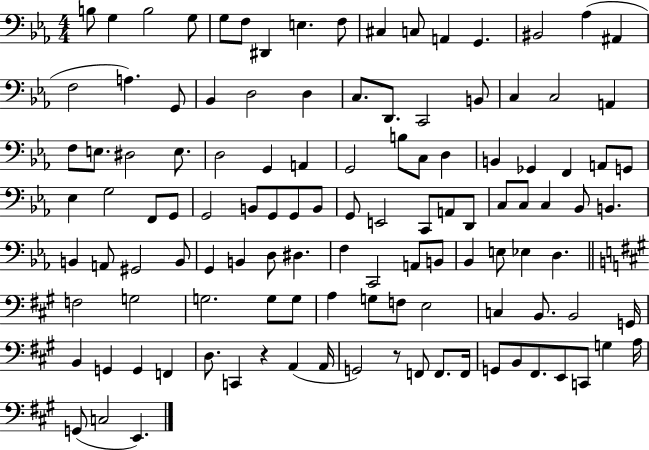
{
  \clef bass
  \numericTimeSignature
  \time 4/4
  \key ees \major
  b8 g4 b2 g8 | g8 f8 dis,4 e4. f8 | cis4 c8 a,4 g,4. | bis,2 aes4( ais,4 | \break f2 a4.) g,8 | bes,4 d2 d4 | c8. d,8. c,2 b,8 | c4 c2 a,4 | \break f8 e8. dis2 e8. | d2 g,4 a,4 | g,2 b8 c8 d4 | b,4 ges,4 f,4 a,8 g,8 | \break ees4 g2 f,8 g,8 | g,2 b,8 g,8 g,8 b,8 | g,8 e,2 c,8 a,8 d,8 | c8 c8 c4 bes,8 b,4. | \break b,4 a,8 gis,2 b,8 | g,4 b,4 d8 dis4. | f4 c,2 a,8 b,8 | bes,4 e8 ees4 d4. | \break \bar "||" \break \key a \major f2 g2 | g2. g8 g8 | a4 g8 f8 e2 | c4 b,8. b,2 g,16 | \break b,4 g,4 g,4 f,4 | d8. c,4 r4 a,4( a,16 | g,2) r8 f,8 f,8. f,16 | g,8 b,8 fis,8. e,8 c,8 g4 a16 | \break g,8( c2 e,4.) | \bar "|."
}